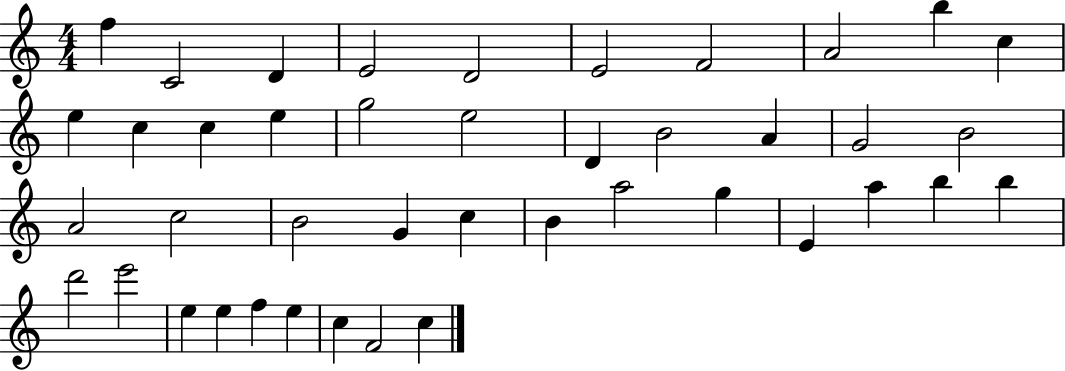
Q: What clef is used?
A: treble